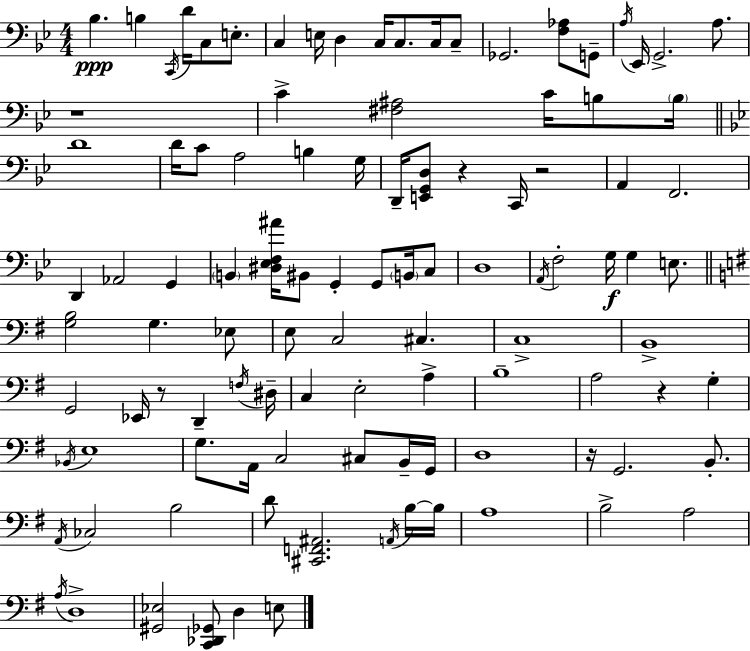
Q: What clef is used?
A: bass